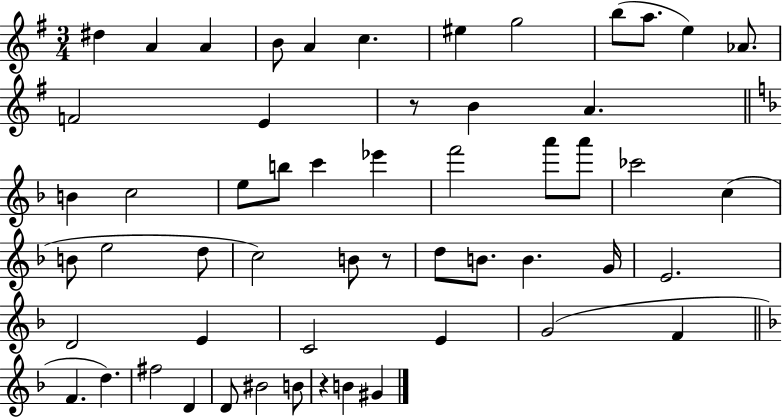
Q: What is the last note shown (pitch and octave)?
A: G#4